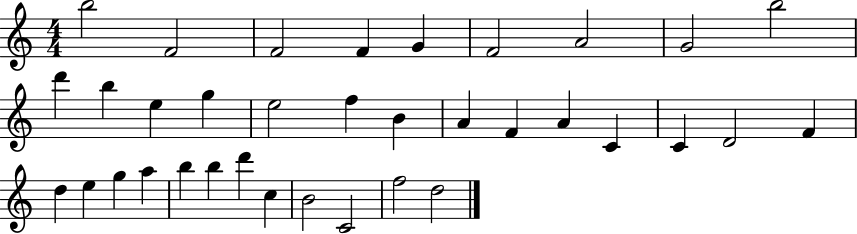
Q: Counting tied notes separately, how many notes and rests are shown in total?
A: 35